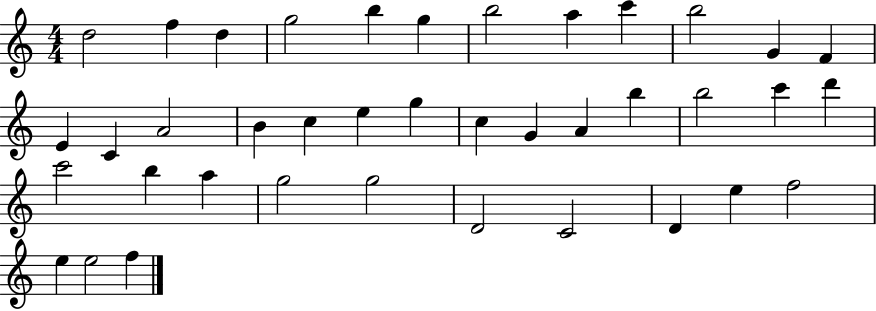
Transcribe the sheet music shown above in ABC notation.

X:1
T:
M:4/4
L:1/8
K:C
d4 f2 d2 | g4 b2 g2 | b4 a2 c'2 | b4 G2 F2 |
E2 C2 A4 | B2 c2 e2 g2 | c2 G2 A2 b2 | b4 c'2 d'2 |
c'4 b2 a2 | g4 g4 | D4 C4 | D2 e2 f4 |
e2 e4 f2 |]